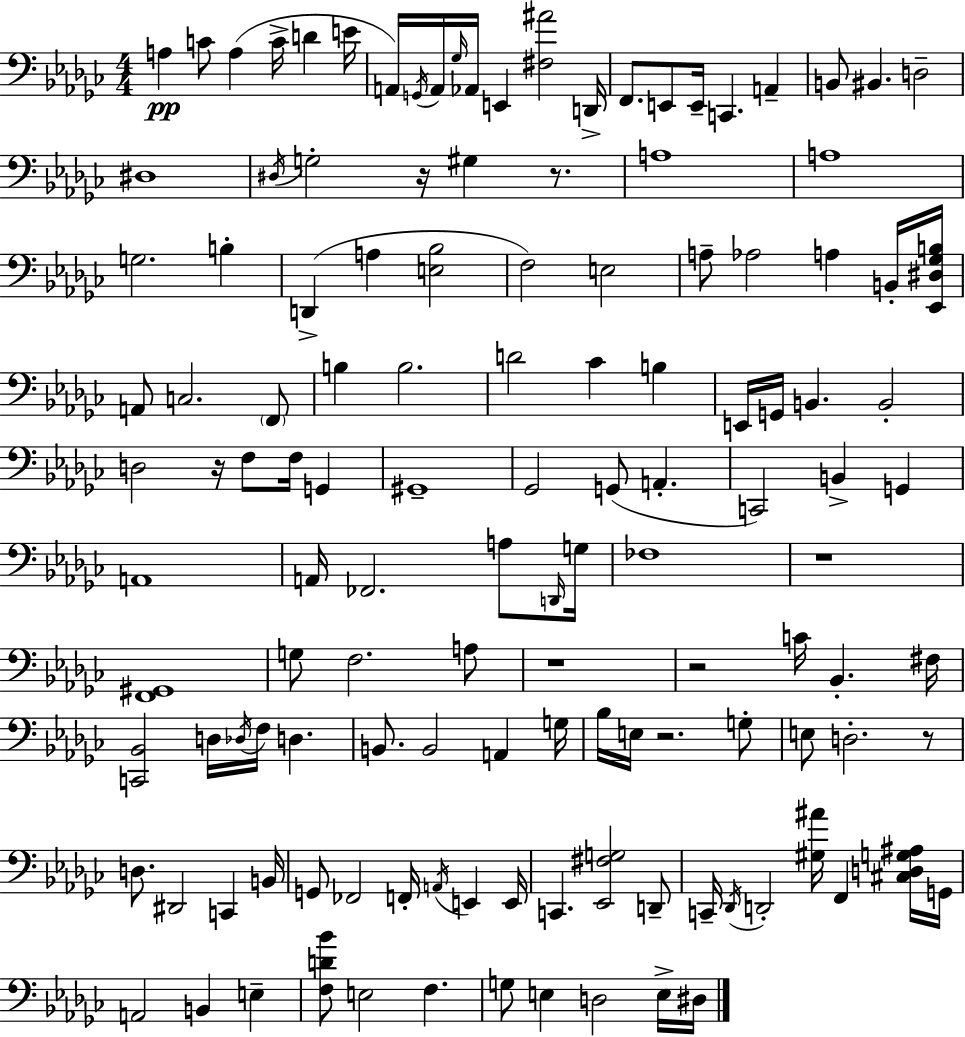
A3/q C4/e A3/q C4/s D4/q E4/s A2/s {G2/s} A2/s {Gb3/s} Ab2/s E2/q [F#3,A#4]/h D2/s F2/e. E2/e E2/s C2/q. A2/q B2/e B#2/q. D3/h D#3/w {D#3/s} G3/h R/s G#3/q R/e. A3/w A3/w G3/h. B3/q D2/q A3/q [E3,Bb3]/h F3/h E3/h A3/e Ab3/h A3/q B2/s [Eb2,D#3,Gb3,B3]/s A2/e C3/h. F2/e B3/q B3/h. D4/h Cb4/q B3/q E2/s G2/s B2/q. B2/h D3/h R/s F3/e F3/s G2/q G#2/w Gb2/h G2/e A2/q. C2/h B2/q G2/q A2/w A2/s Fb2/h. A3/e {D2/s} G3/s Fb3/w R/w [F2,G#2]/w G3/e F3/h. A3/e R/w R/h C4/s Bb2/q. F#3/s [C2,Bb2]/h D3/s {Db3/s} F3/s D3/q. B2/e. B2/h A2/q G3/s Bb3/s E3/s R/h. G3/e E3/e D3/h. R/e D3/e. D#2/h C2/q B2/s G2/e Fb2/h F2/s {A2/s} E2/q E2/s C2/q. [Eb2,F#3,G3]/h D2/e C2/s {Db2/s} D2/h [G#3,A#4]/s F2/q [C#3,D3,G3,A#3]/s G2/s A2/h B2/q E3/q [F3,D4,Bb4]/e E3/h F3/q. G3/e E3/q D3/h E3/s D#3/s